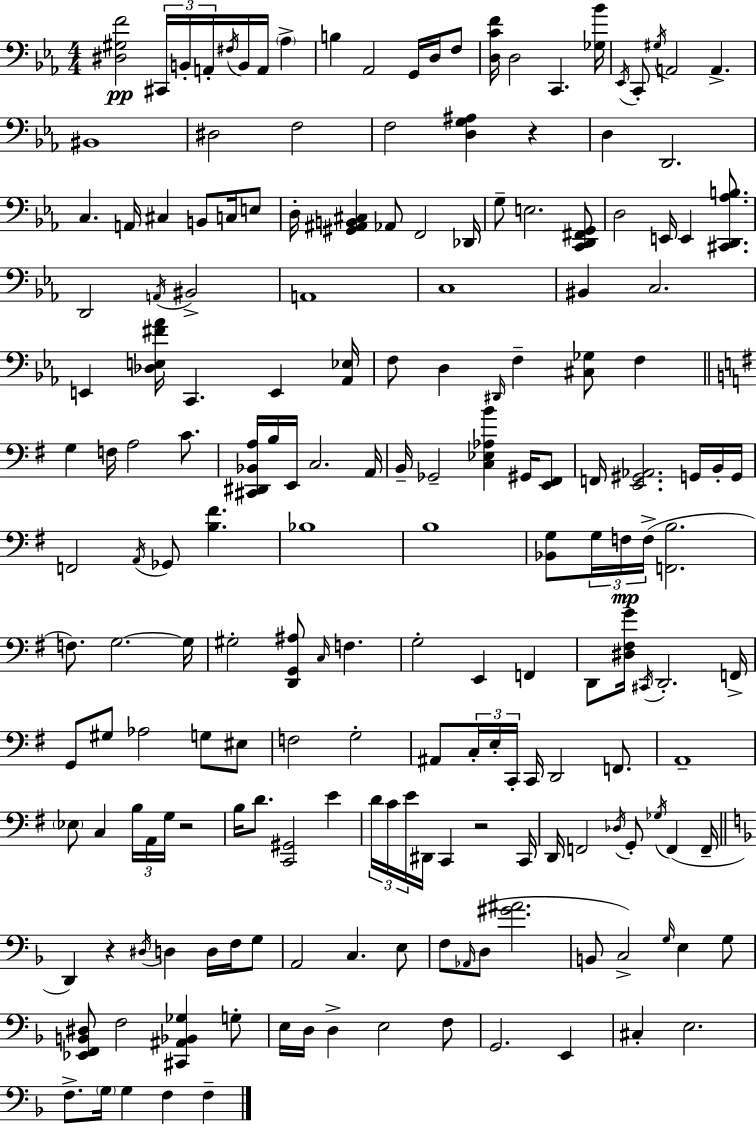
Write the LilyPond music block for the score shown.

{
  \clef bass
  \numericTimeSignature
  \time 4/4
  \key c \minor
  <dis gis f'>2\pp \tuplet 3/2 { cis,16 b,16-. a,16-. } \acciaccatura { fis16 } b,16 a,16 \parenthesize aes4-> | b4 aes,2 g,16 d16 f8 | <d c' f'>16 d2 c,4. <ges bes'>16 | \acciaccatura { ees,16 } c,8-. \acciaccatura { gis16 } a,2 a,4.-> | \break bis,1 | dis2 f2 | f2 <d g ais>4 r4 | d4 d,2. | \break c4. a,16 cis4 b,8 c16 e8 | d16-. <gis, ais, b, cis>4 aes,8 f,2 des,16 | g8-- e2. <c, d, fis, g,>8 | d2 e,16 e,4 <cis, d, aes b>8. | \break d,2 \acciaccatura { a,16 } bis,2-> | a,1 | c1 | bis,4 c2. | \break e,4 <des e fis' aes'>16 c,4. e,4 <aes, ees>16 | f8 d4 \grace { dis,16 } f4-- <cis ges>8 f4 | \bar "||" \break \key e \minor g4 f16 a2 c'8. | <cis, dis, bes, a>16 b16 e,16 c2. a,16 | b,16-- ges,2-- <c ees aes b'>4 gis,16 <e, fis,>8 | f,16 <e, gis, aes,>2. g,16 b,16-. g,16 | \break f,2 \acciaccatura { a,16 } ges,8 <b fis'>4. | bes1 | b1 | <bes, g>8 \tuplet 3/2 { g16 f16\mp f16->( } <f, b>2. | \break f8.) g2.~ g16 | gis2-. <d, g, ais>8 \grace { c16 } f4. | g2-. e,4 f,4 | d,8 <dis fis g'>16 \acciaccatura { cis,16 } d,2.-. f,16-> | \break g,8 gis8 aes2 g8 eis8 | f2 g2-. | ais,8 \tuplet 3/2 { c16-. e16-. c,16-. } c,16 d,2 f,8. | a,1-- | \break \parenthesize ees8 c4 \tuplet 3/2 { b16 a,16 g16 } r2 | b16 d'8. <c, gis,>2 e'4 | \tuplet 3/2 { d'16 c'16 e'16 } dis,16 c,4 r2 c,16 | d,16 f,2 \acciaccatura { des16 } g,8-. \acciaccatura { ges16 }( f,4 f,16-- | \break \bar "||" \break \key f \major d,4) r4 \acciaccatura { dis16 } d4 d16 f16 g8 | a,2 c4. e8 | f8 \grace { aes,16 }( d8 <gis' ais'>2. | b,8 c2->) \grace { g16 } e4 g8 | \break <ees, f, b, dis>8 f2 <cis, ais, bes, ges>4 g8-. | e16 d16 d4-> e2 f8 | g,2. e,4 | cis4-. e2. | \break f8.-> \parenthesize g16 g4 f4 f4-- | \bar "|."
}